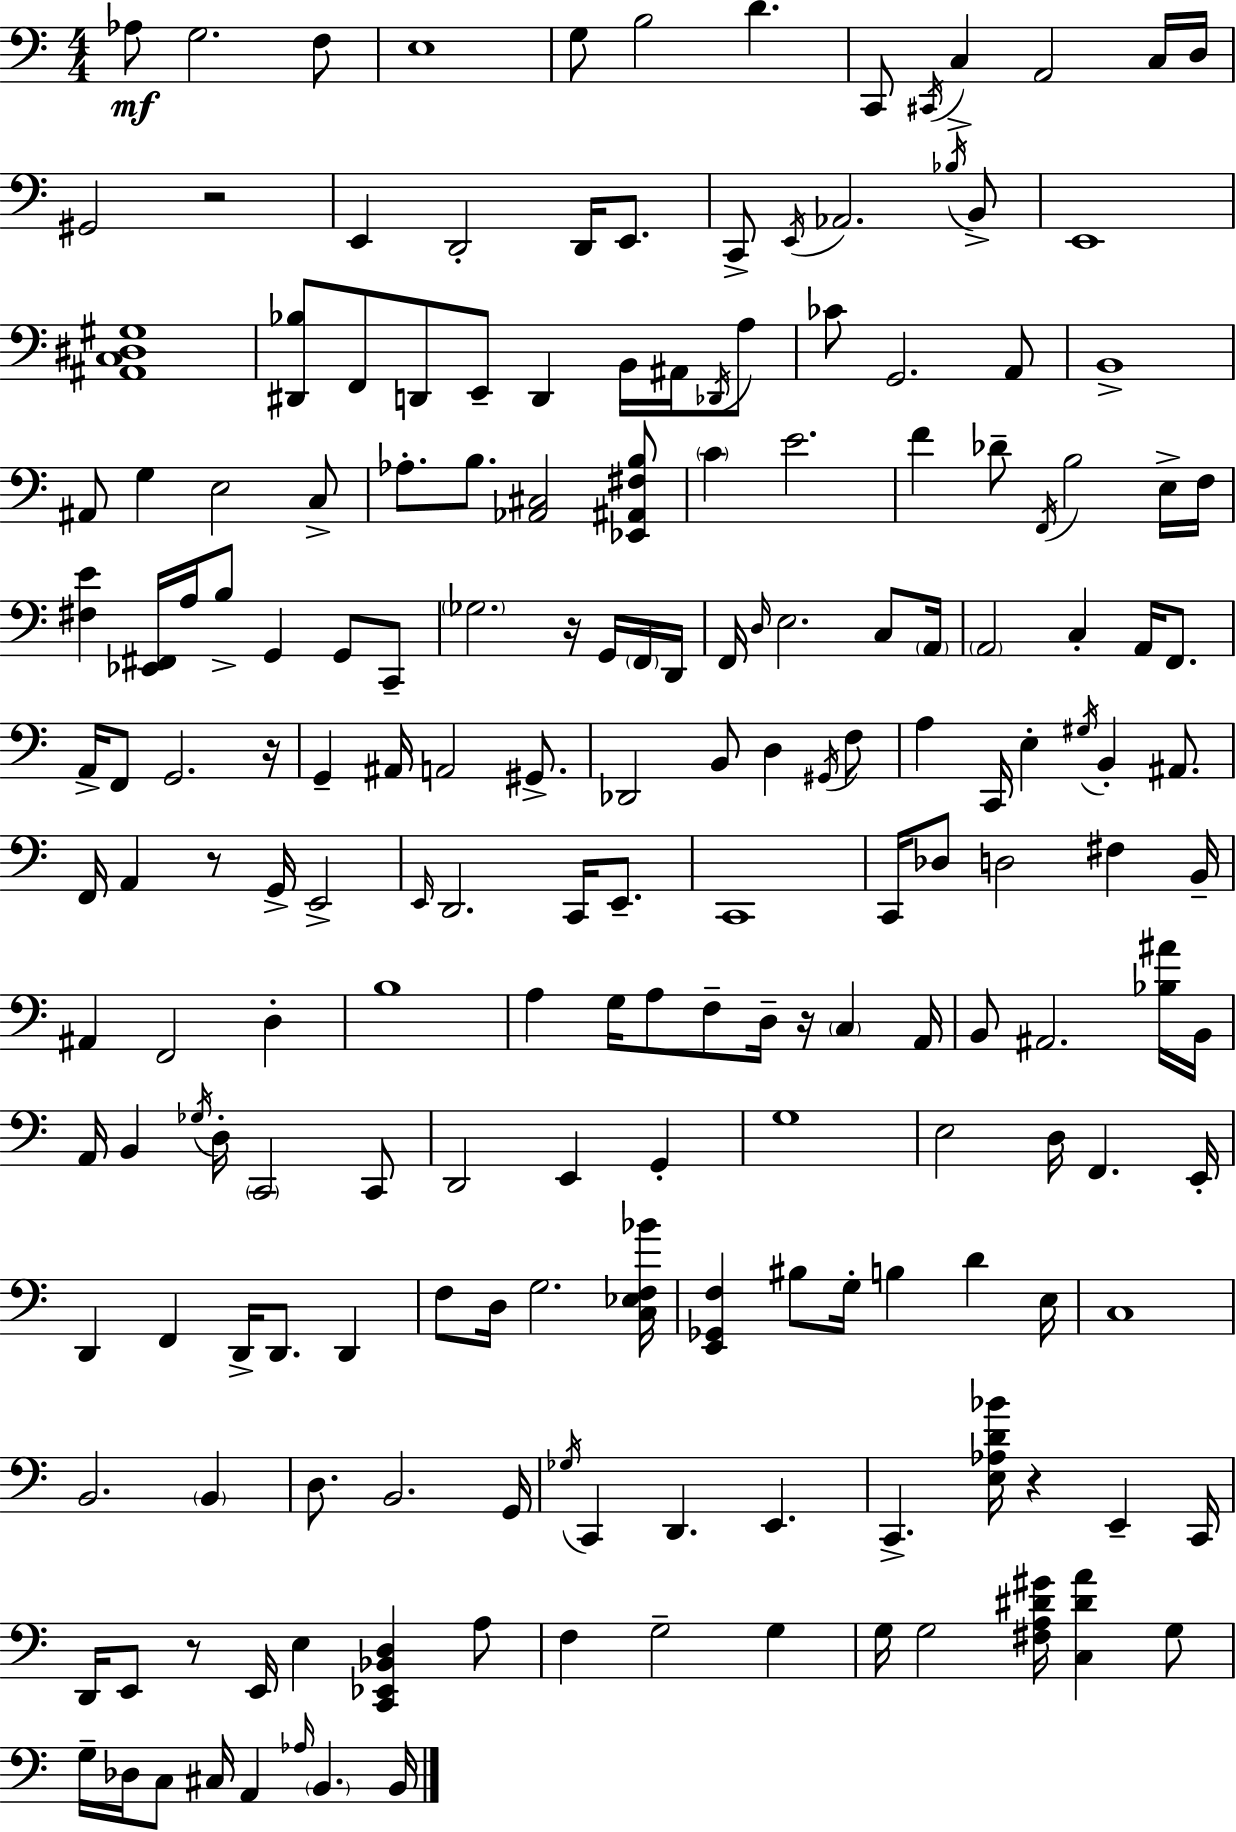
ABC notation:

X:1
T:
M:4/4
L:1/8
K:Am clef=bass
!mf!_A, G,6 F, | E,8 | G, B,4 D3 | C,, {/^C,,/2} !accent!=C,2 A,,4 =C,/2 D,/2 |
^G,,4 z4 | E,,2 .D,,4 D,,/2 E,,3/2 | !accent!C,, {/E,,/2} _A,,6 {/_B,/2} !accent!=B,, | E,,8 |
[^A,,C,^D,^G,]8 | [^D,,_B,] F,, =D,, !tenuto!E,, =D,,2 =B,,/2 ^A,,/2 {/_D,,/2} =A, | _C G,,6 A,, | !accent!B,,8 |
^A,, G,2 E,4 !accent!C, | ._A,3/2 B,3/2 [_A,,^C,]4 [_E,,^A,,^F,B,] | C2 E6 | F2 !tenuto!_D {/F,,/2} B,4 !accent!E,/2 F,/2 |
[^F,E]2 [_E,,^F,,]/2 A,/2 !accent!B, G,,2 G,, !tenuto!C,, | _G,6 z/2 =G,,/2 F,,/2 D,,/2 | F,,/2 {D,/2} E,6 C, A,,/2 | A,,4 .C,2 A,,/2 F,,3/2 |
!accent!A,,/2 F,, G,,6 z/2 | !tenuto!G,,2 ^A,,/2 =A,,4 !accent!^G,,3/2 | _D,,4 B,, =D,2 {/^G,,/2} F, | A,2 C,,/2 .E,2 {/^G,/2} .B,,2 ^A,,3/2 |
F,,/2 A,,2 z !accent!G,,/2 !accent!E,,4 | {E,,/2} D,,6 C,,/2 !tenuto!E,,3/2 | C,,8 | C,,/2 _D, =D,4 ^F,2 !tenuto!B,,/2 |
^A,,2 F,,4 .D,2 | B,8 | A,2 G,/2 A, !tenuto!F, !tenuto!D,/2 z/2 C,2 A,,/2 | B,, ^A,,6 [_B,^A]/2 =B,,/2 |
A,,/2 B,,2 {/_G,/2} .D,/2 C,,4 C,, | D,,4 E,,2 .G,,2 | G,8 | E,4 D,/2 F,,3 .E,,/2 |
D,,2 F,,2 !accent!D,,/2 D,,3/2 D,,2 | F, D,/2 G,6 [C,_E,F,_B]/2 | [E,,_G,,F,]2 ^B, .=G,/2 =B,2 D2 E,/2 | C,8 |
B,,6 B,,2 | D,3/2 B,,6 G,,/2 | {/_G,/2} C,,2 D,,3 E,,3 | !accent!C,,3 [E,_A,D_B]/2 z2 !tenuto!E,,2 C,,/2 |
D,,/2 E,, z E,,/2 E,2 [C,,_E,,_B,,D,]2 A, | F,2 !tenuto!G,4 G,2 | G,/2 G,4 [^F,A,^D^G]/2 [C,^DA]2 =G, | !tenuto!G,/2 _D,/2 C, ^C,/2 A,,2 {_A,/2} B,,3 B,,/2 |]